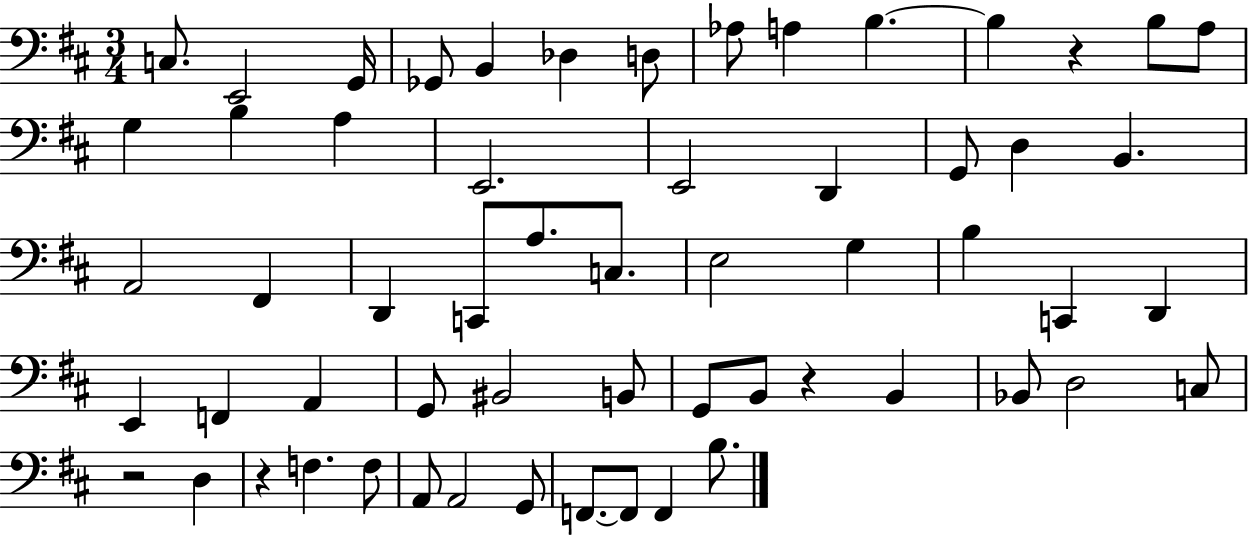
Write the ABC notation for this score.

X:1
T:
M:3/4
L:1/8
K:D clef=bass
=C,3/2 E,,4 G,,/2 | _G,, B,,2 _D,2 =D, | _A, =A,2 B,3- | B,2 z2 B, A, |
G,2 B,2 A,2 | E,,6 | E,,4 D,,2 | G,, D,2 B,,3 |
A,,4 F,,2 | D,,2 =C,, A,3/2 =C,3/2 | E,4 G,2 | B,2 =C,,2 D,,2 |
E,,2 =F,,2 A,,2 | G,, ^B,,4 =B,, | G,, B,, z2 B,,2 | _B,, D,4 =C, |
z4 D,2 | z2 =F,3 =F, | A,, A,,4 G,, | =F,,3/2- =F,, =F,,2 B,3/2 |]